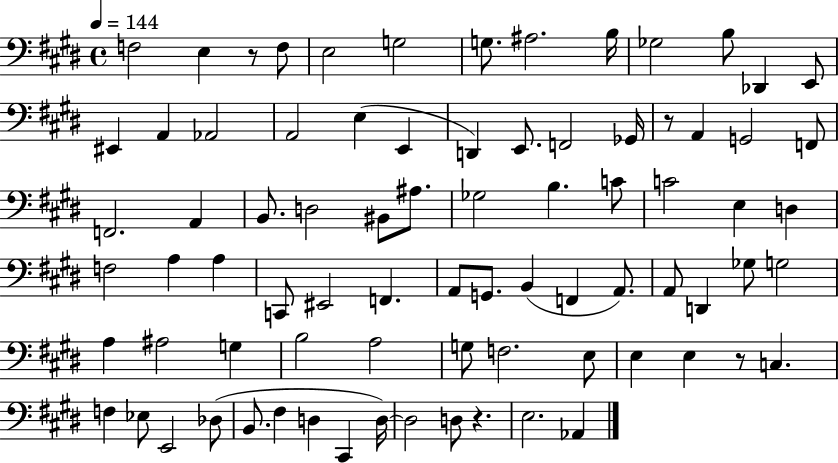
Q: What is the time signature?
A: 4/4